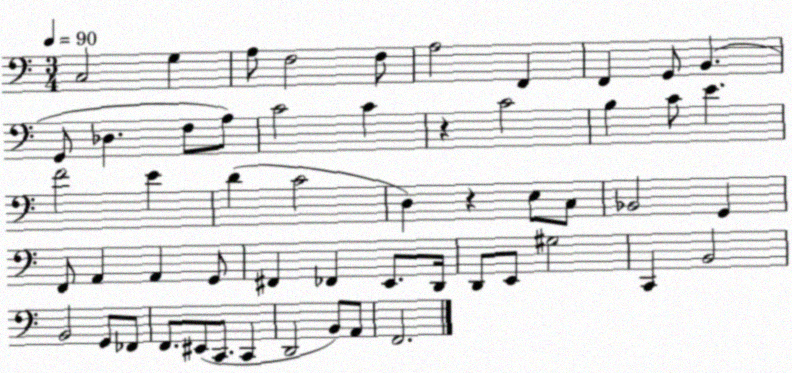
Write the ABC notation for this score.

X:1
T:
M:3/4
L:1/8
Q:1/4=90
K:C clef=bass
C,4 G,2 | A, F,4 F, | A,4 F,,2 | F,,2 G,, (B,,3 |
G,, _D,3 F, A,) | C4 C2 | z2 C4 | B,2 C E3 |
F4 E2 | (D2 C4 | D,2) z2 E, C, | _B,,4 G,,2 |
F,, A,,2 A,,2 G,, | ^F,,2 _F,,2 E,,3/2 D,,/2 | D,, E,, ^G,4 | C,,2 B,,4 |
B,,4 G,, _F,, | F,,3/2 (^E,, C,,3/2 C,,2 | D,,4 B,,) A,, | F,,6 |]